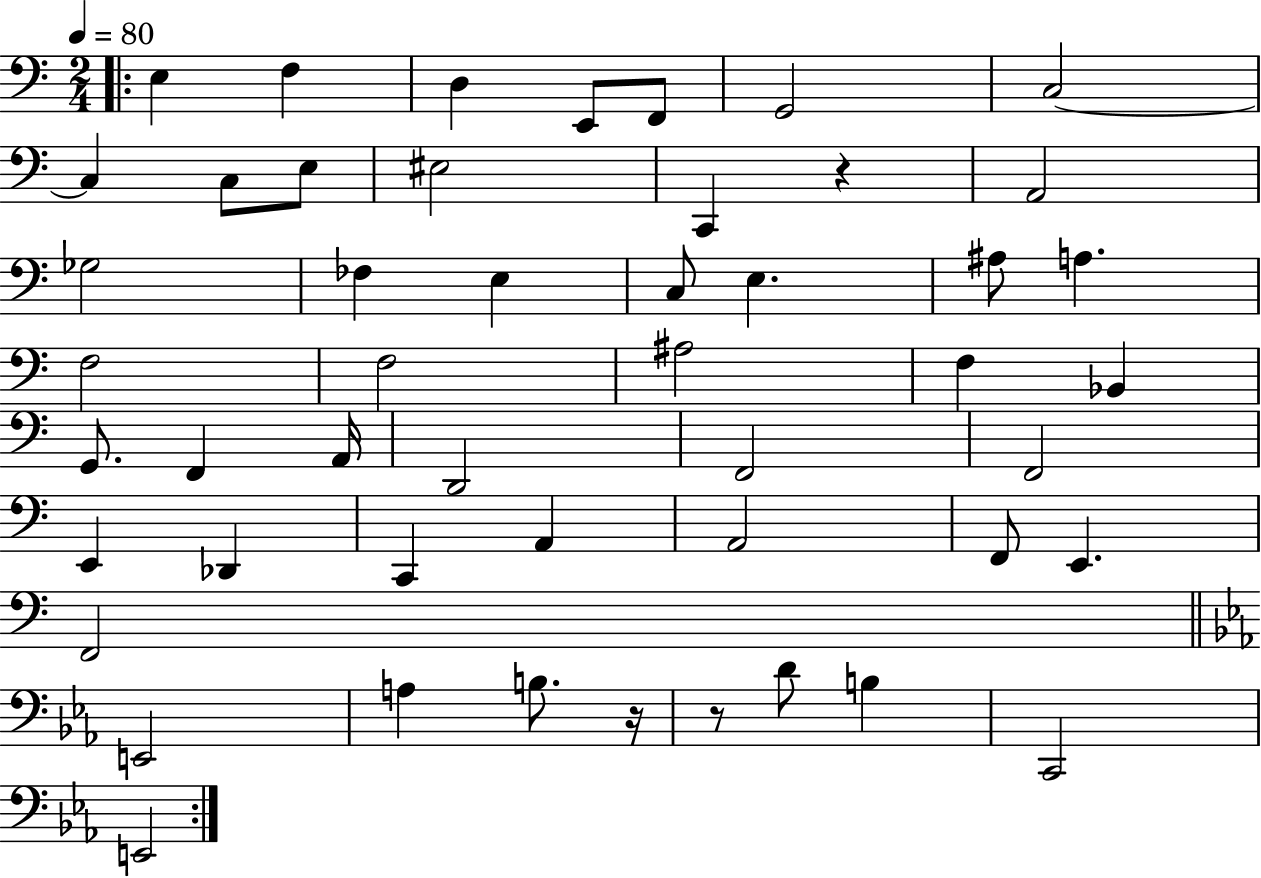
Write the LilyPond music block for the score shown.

{
  \clef bass
  \numericTimeSignature
  \time 2/4
  \key c \major
  \tempo 4 = 80
  \repeat volta 2 { \bar ".|:" e4 f4 | d4 e,8 f,8 | g,2 | c2~ | \break c4 c8 e8 | eis2 | c,4 r4 | a,2 | \break ges2 | fes4 e4 | c8 e4. | ais8 a4. | \break f2 | f2 | ais2 | f4 bes,4 | \break g,8. f,4 a,16 | d,2 | f,2 | f,2 | \break e,4 des,4 | c,4 a,4 | a,2 | f,8 e,4. | \break f,2 | \bar "||" \break \key ees \major e,2 | a4 b8. r16 | r8 d'8 b4 | c,2 | \break e,2 | }
}